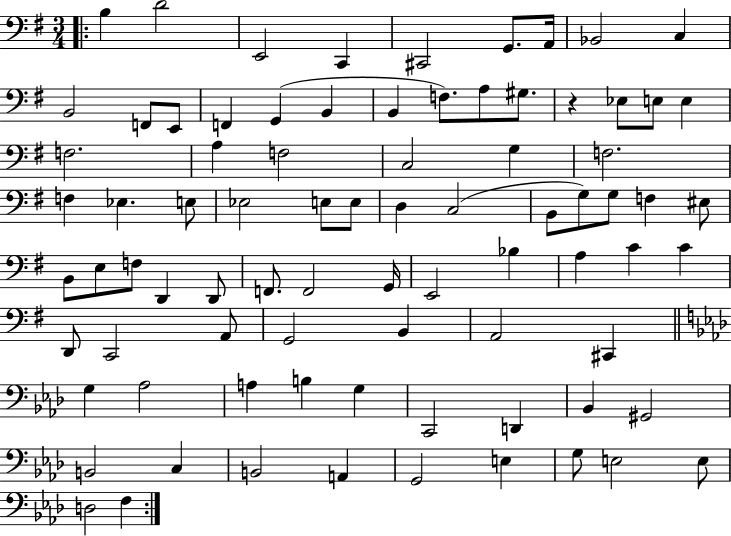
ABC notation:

X:1
T:
M:3/4
L:1/8
K:G clef=bass
|: B,2 D4 | E,,4 C,,2 | ^C,,4 G,,3/2 A,,/2 | _B,,4 C,2 |
B,,4 =F,, E,, | =F,,2 (G,,2 B,,2 | B,,2 =F,3/2) A, ^G,3/2 | z2 _E, =E, =E,2 |
=F,6 | A,2 =F,4 | C,4 G,2 | =F,6 |
=F,2 _E,3 =E, | _E,4 =E, =E, | D,2 (C,4 | B,, G,) G, =F,2 ^E, |
B,, E, =F, D,,2 D,, | =F,,3/2 =F,,4 G,,/2 | E,,4 _B,2 | A,2 C2 C2 |
D,, C,,4 A,, | G,,4 B,,2 | A,,4 ^C,,2 ||
K:Fm clef=bass
G,2 A,4 | =A,2 =B,2 G,2 | C,,4 =D,,2 | B,,2 ^G,,4 |
=B,,4 C,2 | =B,,4 =A,,2 | G,,4 =E,2 | G, =E,4 =E, |
=D,4 F,2 :|